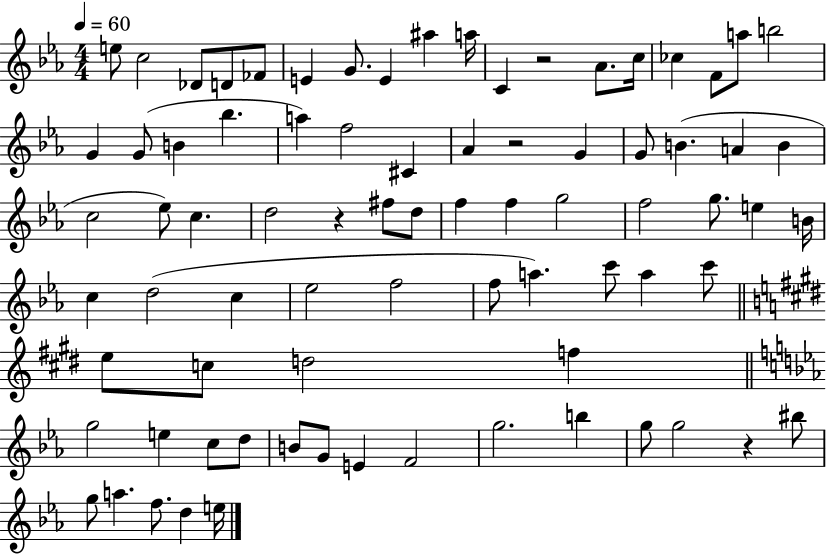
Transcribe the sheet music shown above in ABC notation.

X:1
T:
M:4/4
L:1/8
Q:1/4=60
K:Eb
=e c4 _D =D _F | =E2 G3/2 =E2 ^a2 =a/2 | C2 z4 A3/2 c/2 | _c2 F =a =b4 |
G2 (G =B2 _b3 | =a2) f4 ^C2 | A2 z4 G2 | G (=B3 =A2 =B2 |
c4 e) c3 | d4 z2 ^f d | f2 f2 g4 | f4 g3/2 =e2 =B/2 |
c2 (d4 c2 | e4 f4 | f =a3) c' =a2 c' ||
K:E
e =c =d4 =f2 ||
K:Eb
g4 =e2 c d | =B G =E2 F4 | g6 =b2 | g g4 z2 ^b |
g =a3 f3/2 d2 =e/2 |]